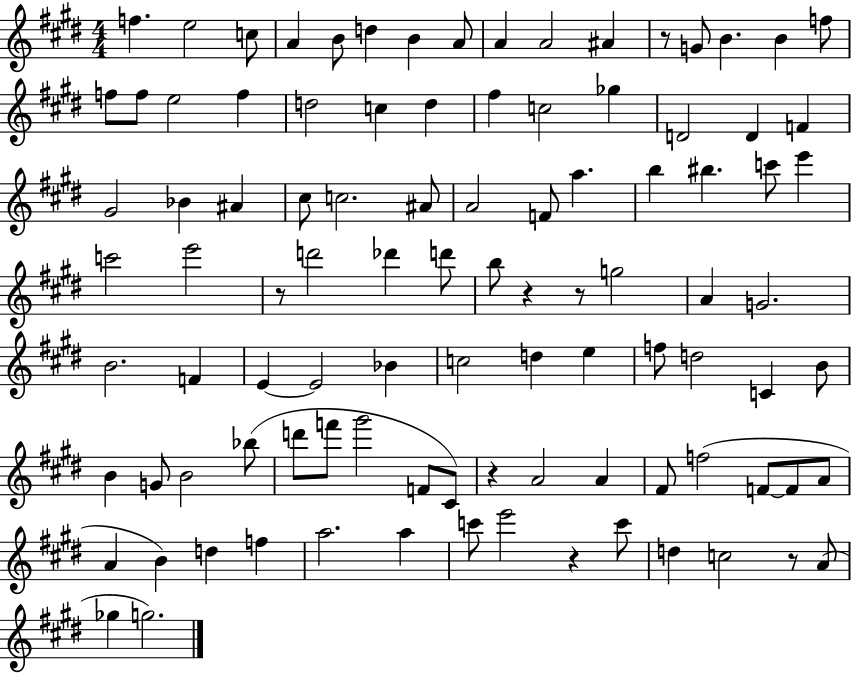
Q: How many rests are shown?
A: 7